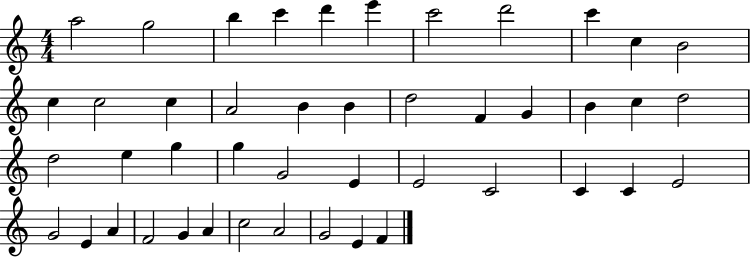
A5/h G5/h B5/q C6/q D6/q E6/q C6/h D6/h C6/q C5/q B4/h C5/q C5/h C5/q A4/h B4/q B4/q D5/h F4/q G4/q B4/q C5/q D5/h D5/h E5/q G5/q G5/q G4/h E4/q E4/h C4/h C4/q C4/q E4/h G4/h E4/q A4/q F4/h G4/q A4/q C5/h A4/h G4/h E4/q F4/q